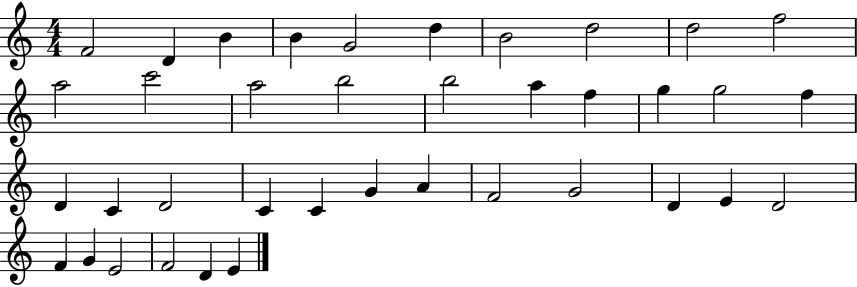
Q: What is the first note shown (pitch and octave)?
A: F4